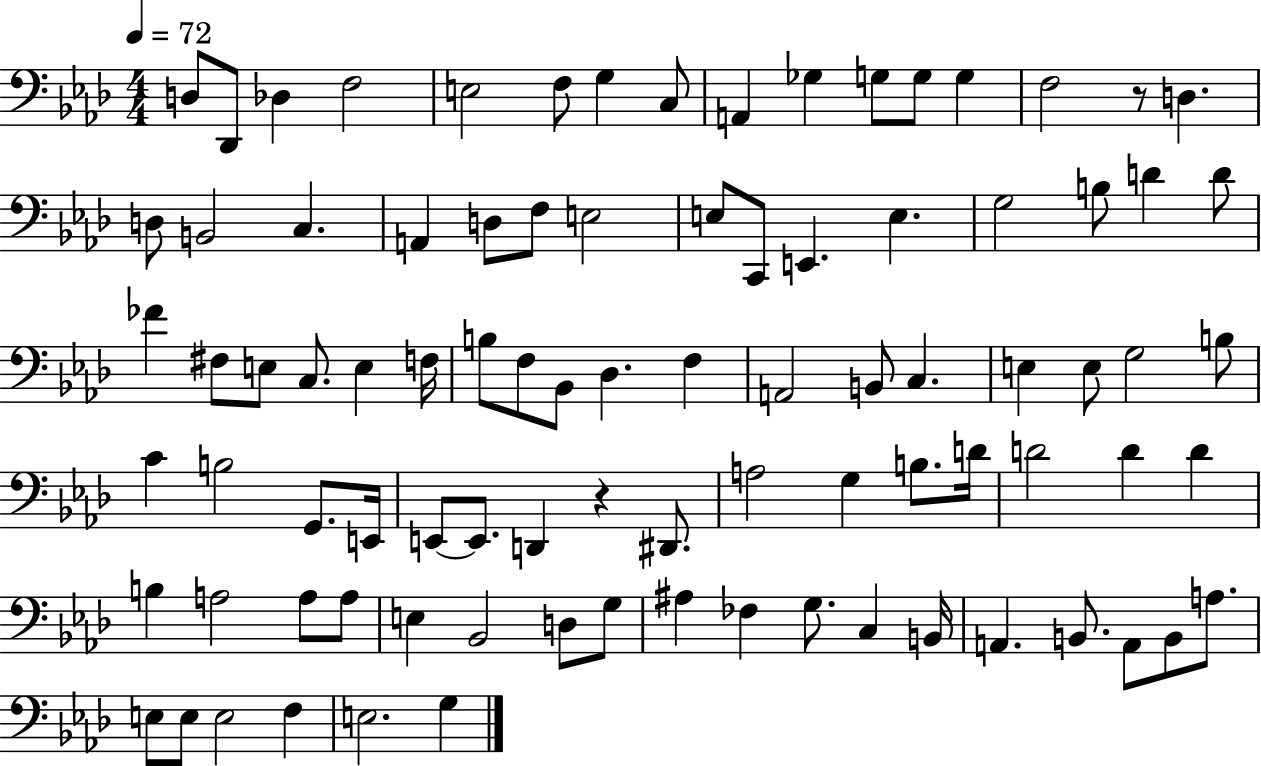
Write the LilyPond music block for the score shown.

{
  \clef bass
  \numericTimeSignature
  \time 4/4
  \key aes \major
  \tempo 4 = 72
  d8 des,8 des4 f2 | e2 f8 g4 c8 | a,4 ges4 g8 g8 g4 | f2 r8 d4. | \break d8 b,2 c4. | a,4 d8 f8 e2 | e8 c,8 e,4. e4. | g2 b8 d'4 d'8 | \break fes'4 fis8 e8 c8. e4 f16 | b8 f8 bes,8 des4. f4 | a,2 b,8 c4. | e4 e8 g2 b8 | \break c'4 b2 g,8. e,16 | e,8~ e,8. d,4 r4 dis,8. | a2 g4 b8. d'16 | d'2 d'4 d'4 | \break b4 a2 a8 a8 | e4 bes,2 d8 g8 | ais4 fes4 g8. c4 b,16 | a,4. b,8. a,8 b,8 a8. | \break e8 e8 e2 f4 | e2. g4 | \bar "|."
}